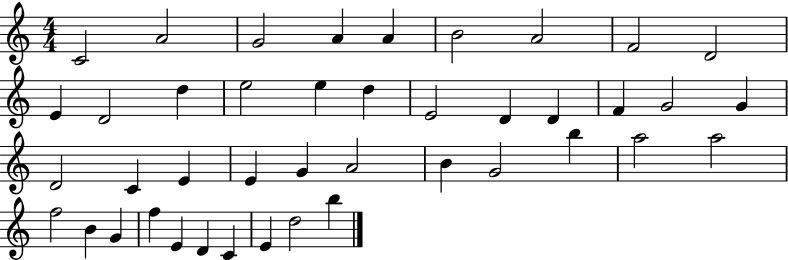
C4/h A4/h G4/h A4/q A4/q B4/h A4/h F4/h D4/h E4/q D4/h D5/q E5/h E5/q D5/q E4/h D4/q D4/q F4/q G4/h G4/q D4/h C4/q E4/q E4/q G4/q A4/h B4/q G4/h B5/q A5/h A5/h F5/h B4/q G4/q F5/q E4/q D4/q C4/q E4/q D5/h B5/q